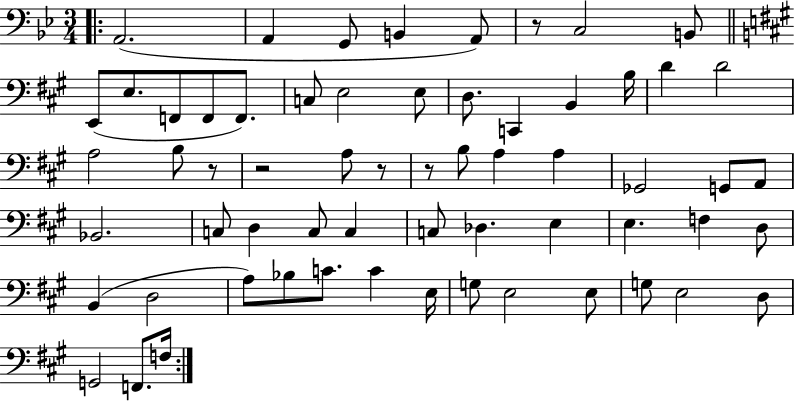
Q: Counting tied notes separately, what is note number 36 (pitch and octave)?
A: C3